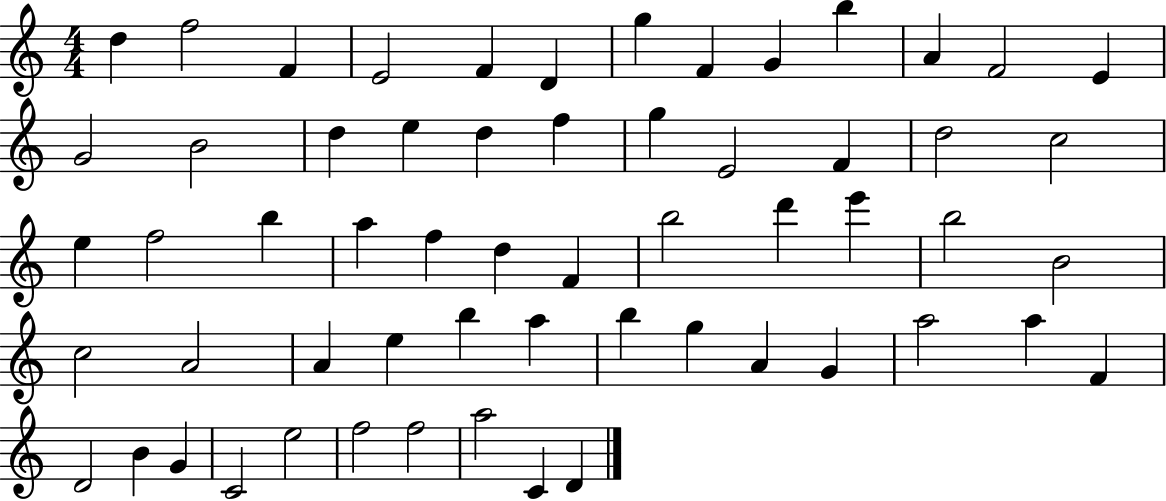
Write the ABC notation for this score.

X:1
T:
M:4/4
L:1/8
K:C
d2 f4 F2 | E4 F2 D2 | g2 F2 G2 b2 | A2 F4 E2 |
G4 B4 | d2 e2 d2 f2 | g2 E4 F2 | d4 c4 |
e2 f4 b2 | a2 f2 d2 F2 | b4 d'2 e'2 | b4 B4 |
c4 A4 | A2 e2 b2 a2 | b2 g2 A2 G2 | a4 a2 F2 |
D4 B2 G2 | C4 e4 | f4 f4 | a4 C2 D2 |]